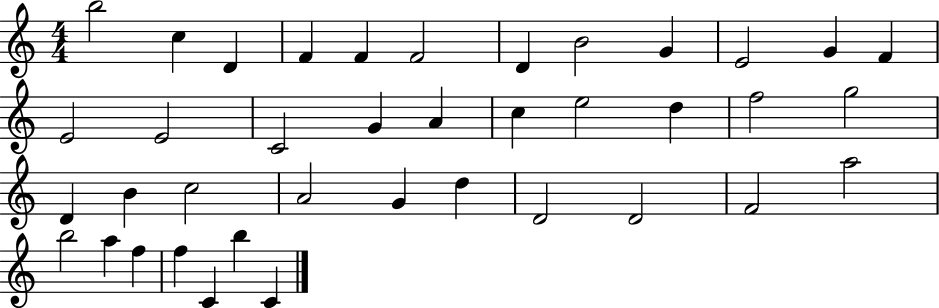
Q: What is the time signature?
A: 4/4